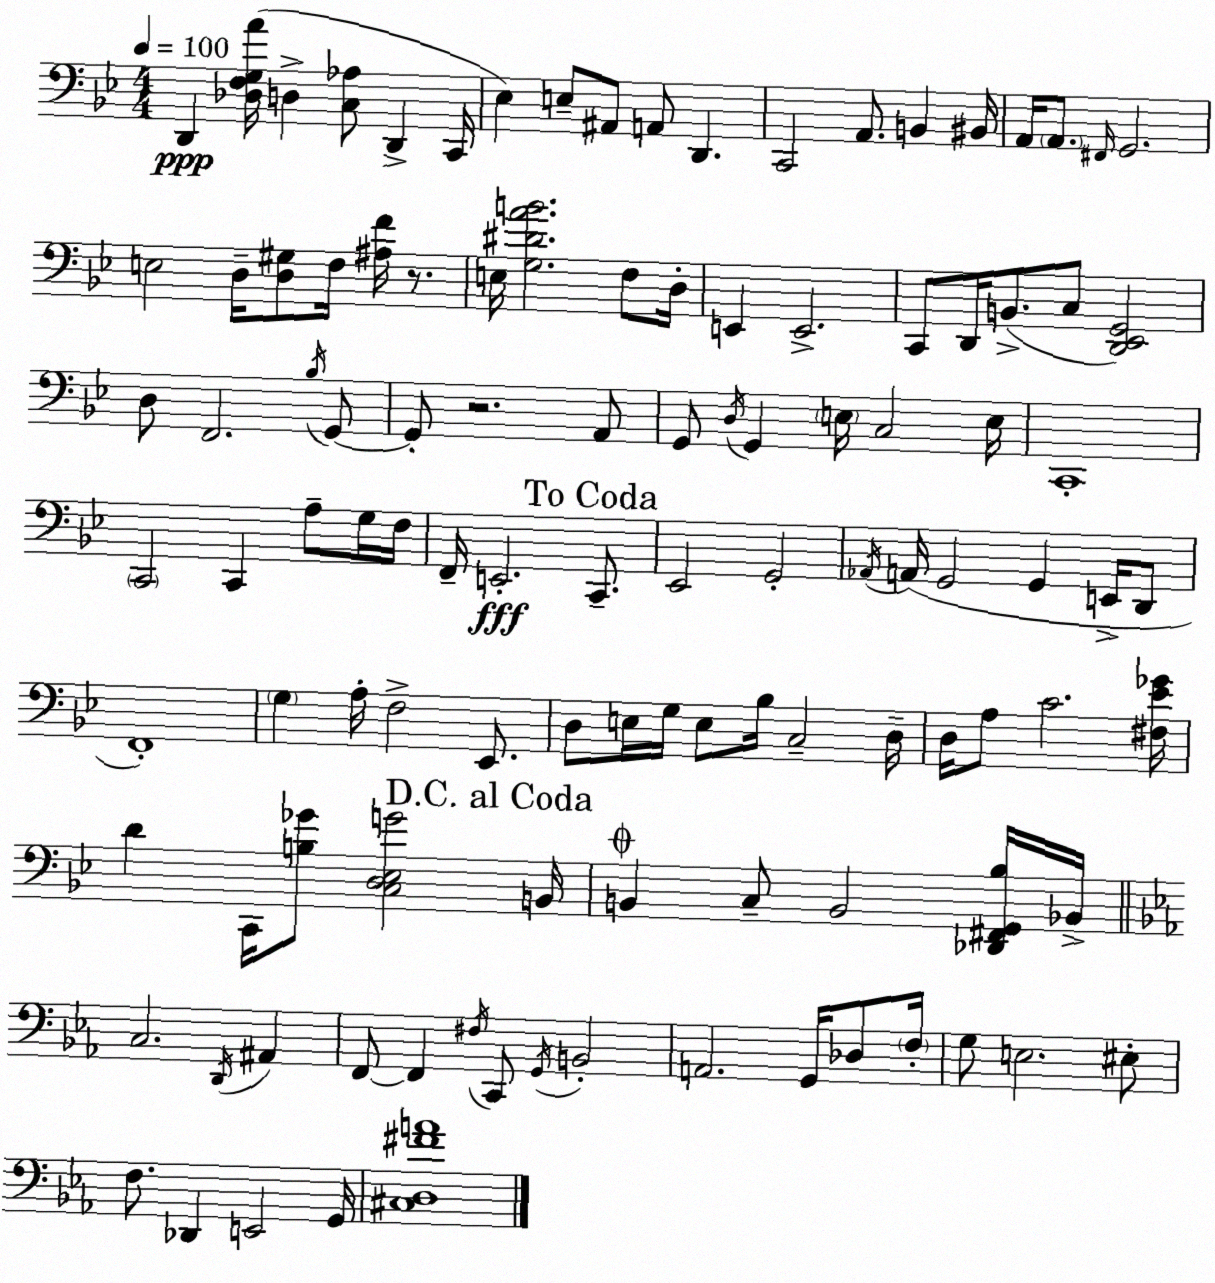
X:1
T:
M:4/4
L:1/8
Q:1/4=100
K:Gm clef=bass
!ppp!D,,2 ([_D,F,G,A]/2 !accent!=D,2 [C,_A,] !accent!=D,,2 C,,/2 | E,2) !tenuto!=E, ^A,, =A,, D,,3 | C,,4 A,,3/2 =B,,2 ^B,,/2 | A,,/2 A,,3/2 {^F,,/2} G,,6 |
=E,4 !tenuto!D,/2 [D,^G,] F,/2 [^A,F]/2 z3/2 | =E,/2 [G,^DA=B]6 F, .=D,/2 | =E,,2 !accent!=E,,6 | C,, D,,/2 (!accent!=B,,3/2 C, [D,,E,,G,,]4) |
D, F,,6 {/B,/2} G,,- | .G,, z6 A,, | G,, {/D,/2} G,,2 =E,/2 C,4 =E,/2 | .C,,8 |
C,,4 C,,2 !tenuto!A, G,/2 F,/2 | !tenuto!F,,/2 !fff!.=E,,6 !tenuto!C,,3/2 "^To Coda"| E,,4 .G,,4 | {/_A,,/2} (=A,,/2 G,,4 G,,2 !accent!=E,,/2 D,, |
.F,,8) | G,2 .A,/2 !accent!F,4 E,,3/2 | D, =E,/2 G,/2 =E, B,/2 !tenuto!C,4 !tenuto!D,/2 | D,/2 A, C6 [^F,E_G]/2 |
D2 C,,/2 [=B,_G] [C,D,E,=G]4 =B,,/2 "^D.C. al Coda"| !coda!=B,,2 !tenuto!C, =B,,4 [_D,,^F,,G,,_B,]/2 !accent!_B,,/2 ||
K:Eb clef=bass
C,6 {/D,,/2} ^A,,2 | F,,- F,,2 {/^F,/2} C,, {/G,,/2} .=B,,4 | =A,,6 G,,/2 _D, .F,/2 | G, =E,6 .^E, |
F,3/2 _D,,2 =E,,4 G,,/2 | [^C,D,^F=A]8 |]